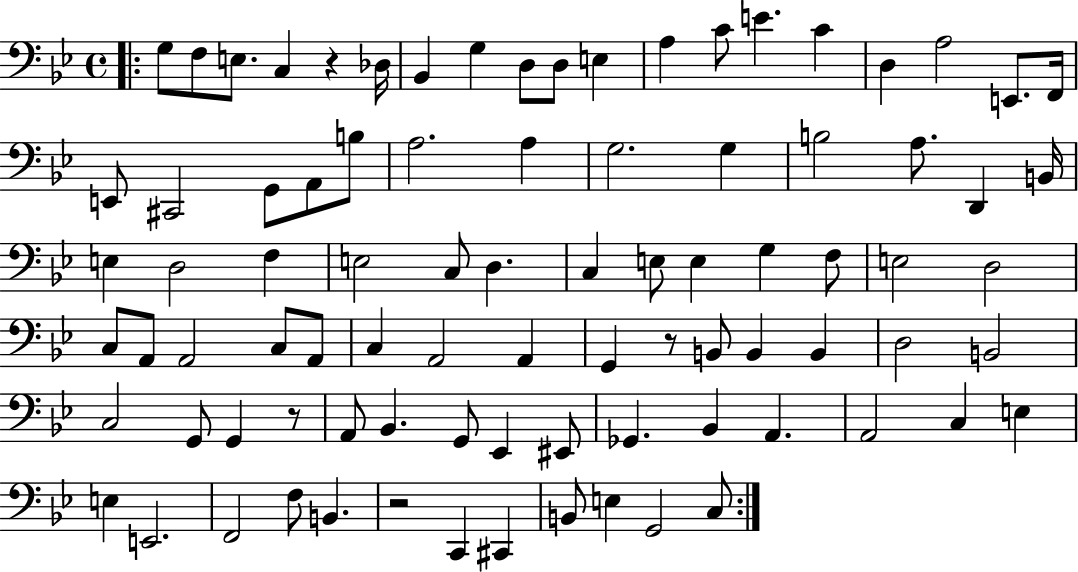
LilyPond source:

{
  \clef bass
  \time 4/4
  \defaultTimeSignature
  \key bes \major
  \repeat volta 2 { \bar ".|:" g8 f8 e8. c4 r4 des16 | bes,4 g4 d8 d8 e4 | a4 c'8 e'4. c'4 | d4 a2 e,8. f,16 | \break e,8 cis,2 g,8 a,8 b8 | a2. a4 | g2. g4 | b2 a8. d,4 b,16 | \break e4 d2 f4 | e2 c8 d4. | c4 e8 e4 g4 f8 | e2 d2 | \break c8 a,8 a,2 c8 a,8 | c4 a,2 a,4 | g,4 r8 b,8 b,4 b,4 | d2 b,2 | \break c2 g,8 g,4 r8 | a,8 bes,4. g,8 ees,4 eis,8 | ges,4. bes,4 a,4. | a,2 c4 e4 | \break e4 e,2. | f,2 f8 b,4. | r2 c,4 cis,4 | b,8 e4 g,2 c8 | \break }
}